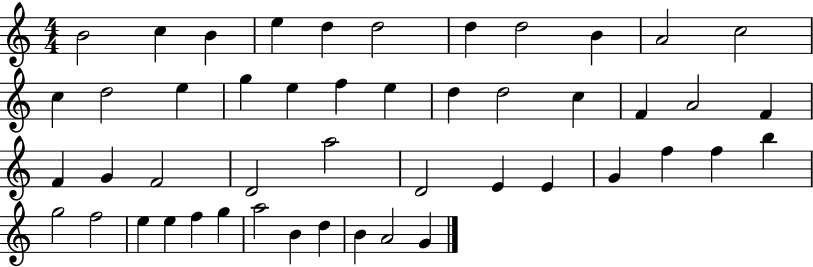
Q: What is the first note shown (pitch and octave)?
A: B4